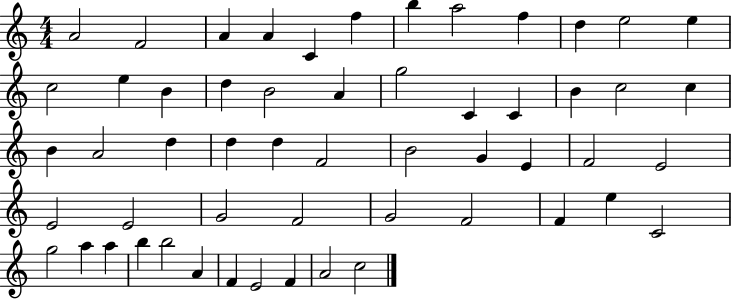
{
  \clef treble
  \numericTimeSignature
  \time 4/4
  \key c \major
  a'2 f'2 | a'4 a'4 c'4 f''4 | b''4 a''2 f''4 | d''4 e''2 e''4 | \break c''2 e''4 b'4 | d''4 b'2 a'4 | g''2 c'4 c'4 | b'4 c''2 c''4 | \break b'4 a'2 d''4 | d''4 d''4 f'2 | b'2 g'4 e'4 | f'2 e'2 | \break e'2 e'2 | g'2 f'2 | g'2 f'2 | f'4 e''4 c'2 | \break g''2 a''4 a''4 | b''4 b''2 a'4 | f'4 e'2 f'4 | a'2 c''2 | \break \bar "|."
}